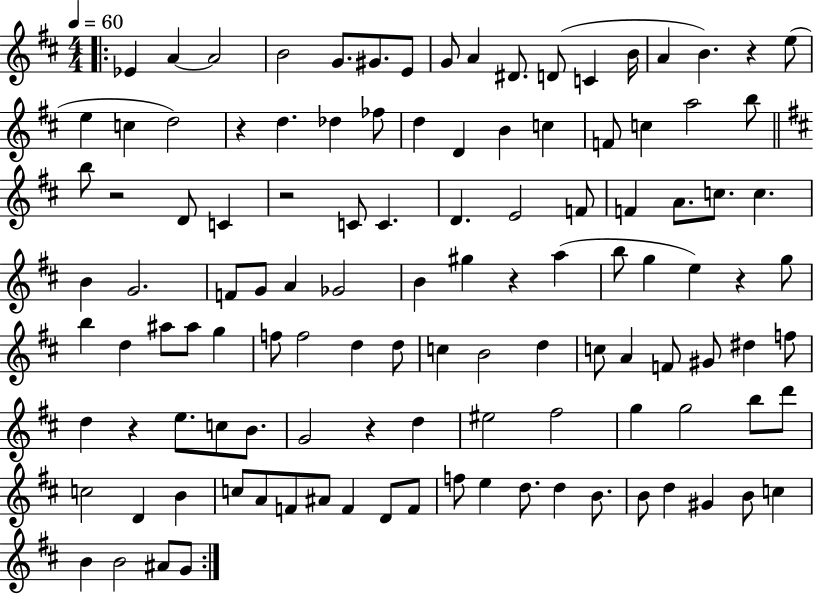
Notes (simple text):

Eb4/q A4/q A4/h B4/h G4/e. G#4/e. E4/e G4/e A4/q D#4/e. D4/e C4/q B4/s A4/q B4/q. R/q E5/e E5/q C5/q D5/h R/q D5/q. Db5/q Fb5/e D5/q D4/q B4/q C5/q F4/e C5/q A5/h B5/e B5/e R/h D4/e C4/q R/h C4/e C4/q. D4/q. E4/h F4/e F4/q A4/e. C5/e. C5/q. B4/q G4/h. F4/e G4/e A4/q Gb4/h B4/q G#5/q R/q A5/q B5/e G5/q E5/q R/q G5/e B5/q D5/q A#5/e A#5/e G5/q F5/e F5/h D5/q D5/e C5/q B4/h D5/q C5/e A4/q F4/e G#4/e D#5/q F5/e D5/q R/q E5/e. C5/e B4/e. G4/h R/q D5/q E#5/h F#5/h G5/q G5/h B5/e D6/e C5/h D4/q B4/q C5/e A4/e F4/e A#4/e F4/q D4/e F4/e F5/e E5/q D5/e. D5/q B4/e. B4/e D5/q G#4/q B4/e C5/q B4/q B4/h A#4/e G4/e